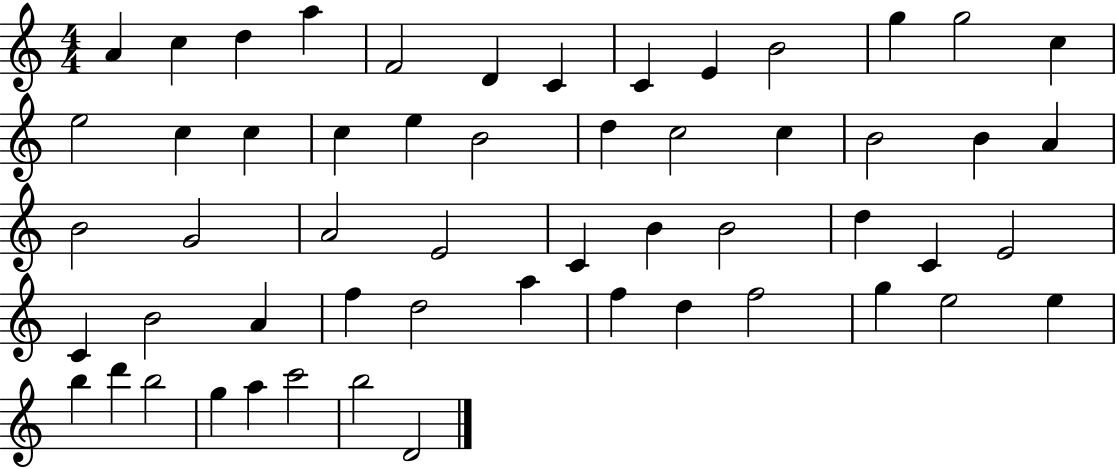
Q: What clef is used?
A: treble